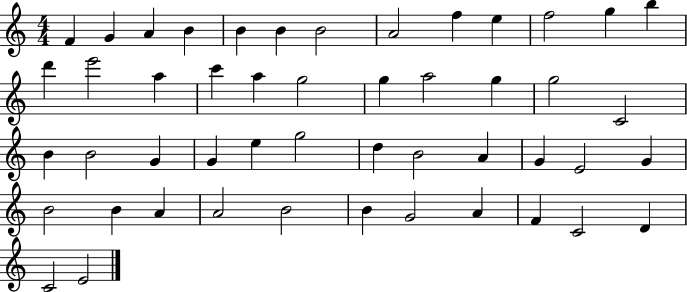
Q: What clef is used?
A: treble